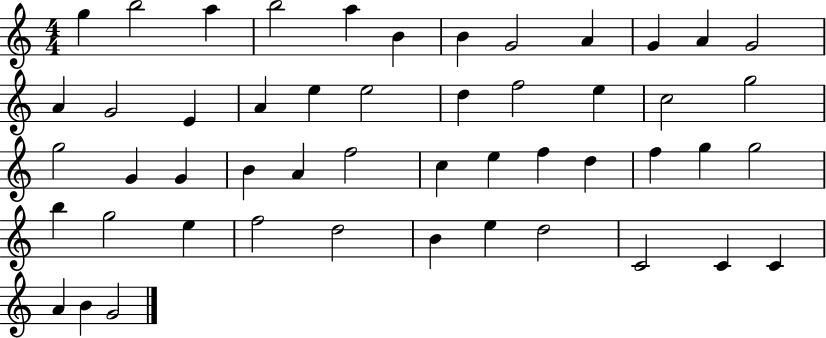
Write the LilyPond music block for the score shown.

{
  \clef treble
  \numericTimeSignature
  \time 4/4
  \key c \major
  g''4 b''2 a''4 | b''2 a''4 b'4 | b'4 g'2 a'4 | g'4 a'4 g'2 | \break a'4 g'2 e'4 | a'4 e''4 e''2 | d''4 f''2 e''4 | c''2 g''2 | \break g''2 g'4 g'4 | b'4 a'4 f''2 | c''4 e''4 f''4 d''4 | f''4 g''4 g''2 | \break b''4 g''2 e''4 | f''2 d''2 | b'4 e''4 d''2 | c'2 c'4 c'4 | \break a'4 b'4 g'2 | \bar "|."
}